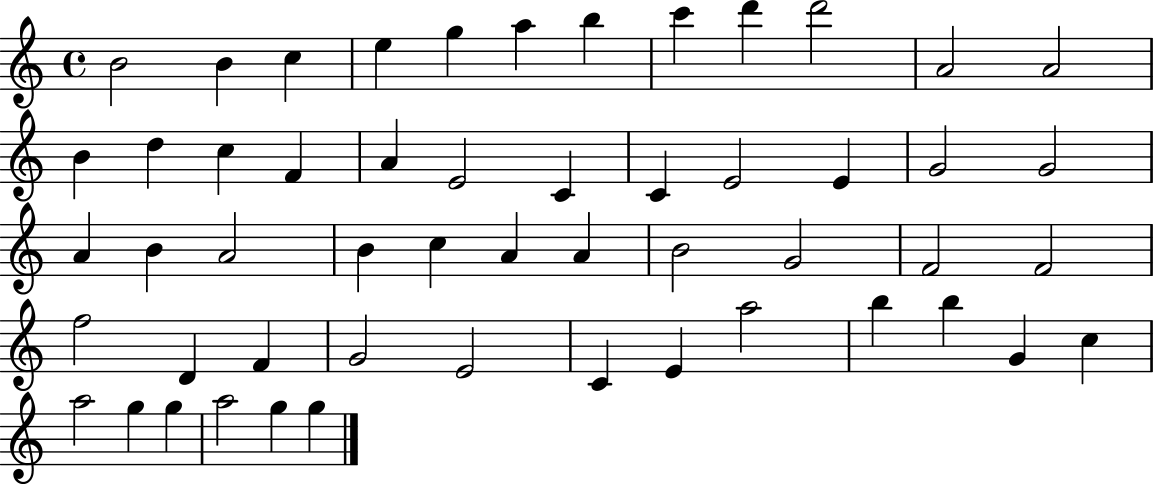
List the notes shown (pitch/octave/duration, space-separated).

B4/h B4/q C5/q E5/q G5/q A5/q B5/q C6/q D6/q D6/h A4/h A4/h B4/q D5/q C5/q F4/q A4/q E4/h C4/q C4/q E4/h E4/q G4/h G4/h A4/q B4/q A4/h B4/q C5/q A4/q A4/q B4/h G4/h F4/h F4/h F5/h D4/q F4/q G4/h E4/h C4/q E4/q A5/h B5/q B5/q G4/q C5/q A5/h G5/q G5/q A5/h G5/q G5/q